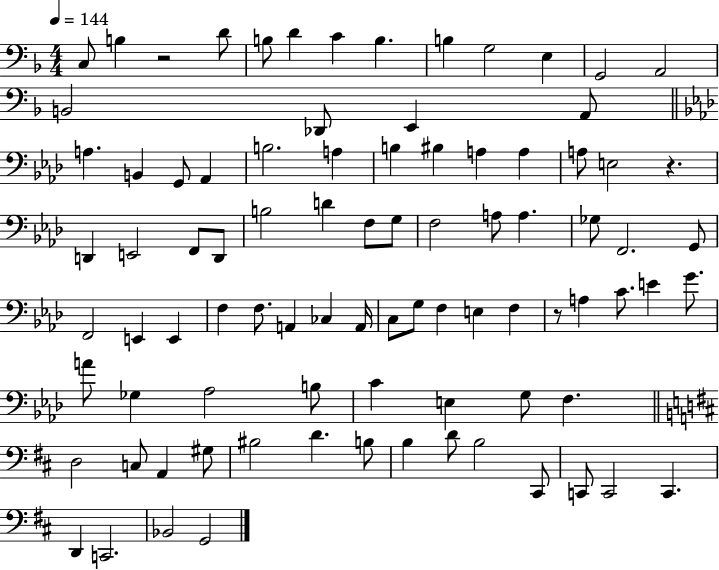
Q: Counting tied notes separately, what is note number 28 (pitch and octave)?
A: E3